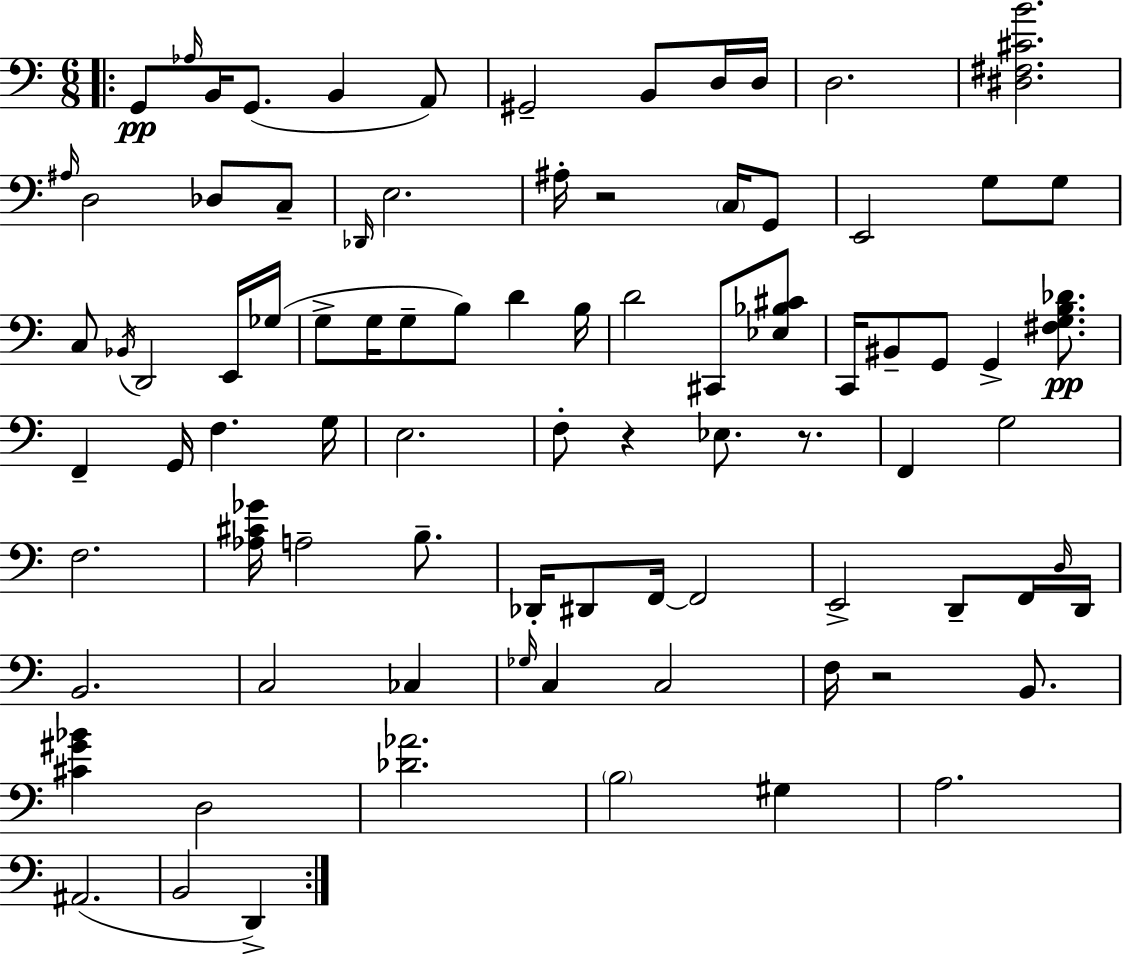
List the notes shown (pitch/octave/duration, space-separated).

G2/e {Ab3/s} B2/s G2/e. B2/q A2/e G#2/h B2/e D3/s D3/s D3/h. [D#3,F#3,C#4,B4]/h. {A#3/s} D3/h Db3/e C3/e {Db2/s} E3/h. A#3/s R/h C3/s G2/e E2/h G3/e G3/e C3/e {Bb2/s} D2/h E2/s Gb3/s G3/e G3/s G3/e B3/e D4/q B3/s D4/h C#2/e [Eb3,Bb3,C#4]/e C2/s B#2/e G2/e G2/q [F#3,G3,B3,Db4]/e. F2/q G2/s F3/q. G3/s E3/h. F3/e R/q Eb3/e. R/e. F2/q G3/h F3/h. [Ab3,C#4,Gb4]/s A3/h B3/e. Db2/s D#2/e F2/s F2/h E2/h D2/e F2/s {D3/s} D2/s B2/h. C3/h Cb3/q {Gb3/s} C3/q C3/h F3/s R/h B2/e. [C#4,G#4,Bb4]/q D3/h [Db4,Ab4]/h. B3/h G#3/q A3/h. A#2/h. B2/h D2/q